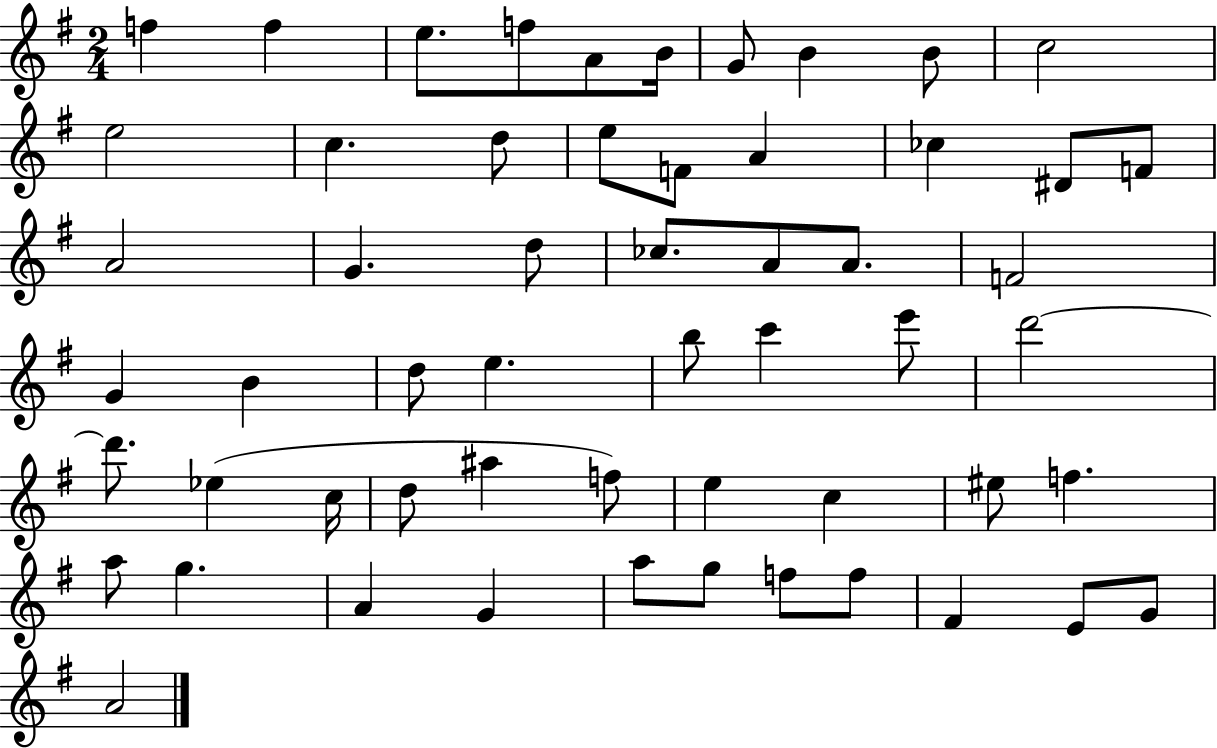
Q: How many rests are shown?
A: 0